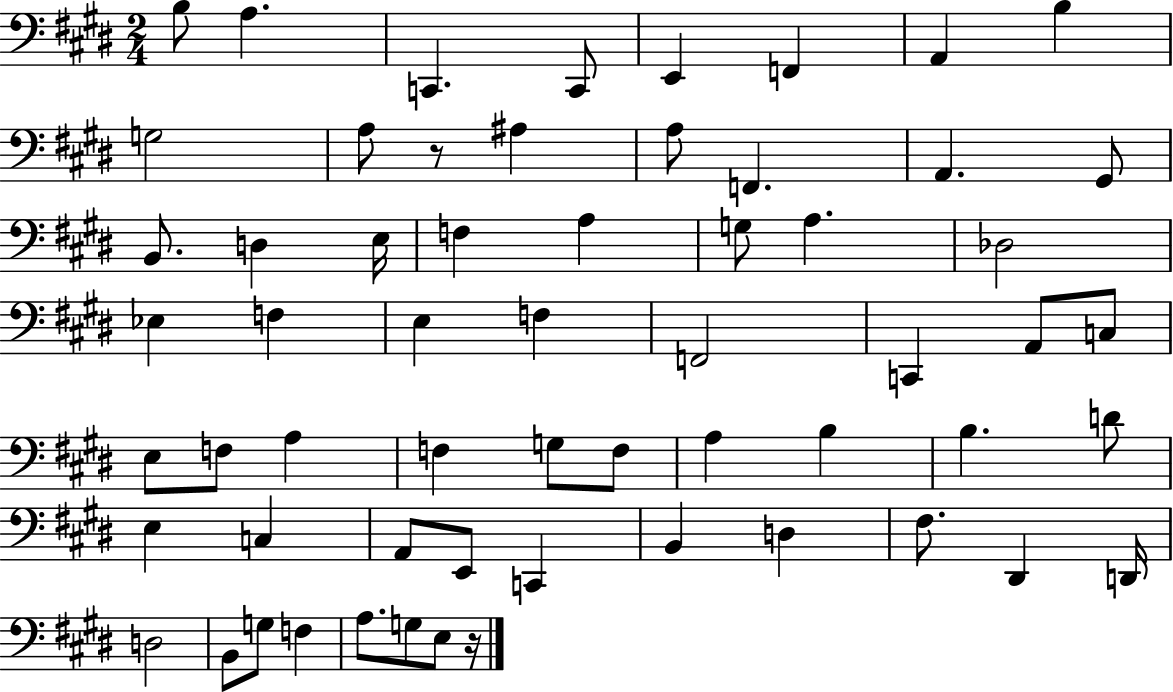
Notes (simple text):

B3/e A3/q. C2/q. C2/e E2/q F2/q A2/q B3/q G3/h A3/e R/e A#3/q A3/e F2/q. A2/q. G#2/e B2/e. D3/q E3/s F3/q A3/q G3/e A3/q. Db3/h Eb3/q F3/q E3/q F3/q F2/h C2/q A2/e C3/e E3/e F3/e A3/q F3/q G3/e F3/e A3/q B3/q B3/q. D4/e E3/q C3/q A2/e E2/e C2/q B2/q D3/q F#3/e. D#2/q D2/s D3/h B2/e G3/e F3/q A3/e. G3/e E3/e R/s